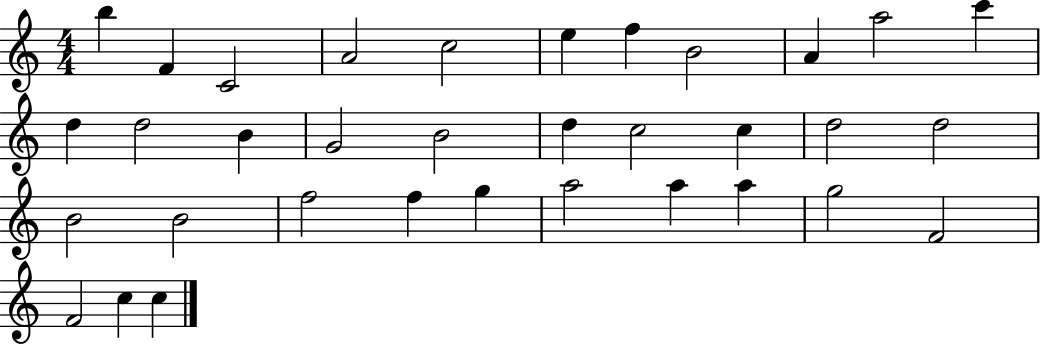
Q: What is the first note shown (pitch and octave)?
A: B5